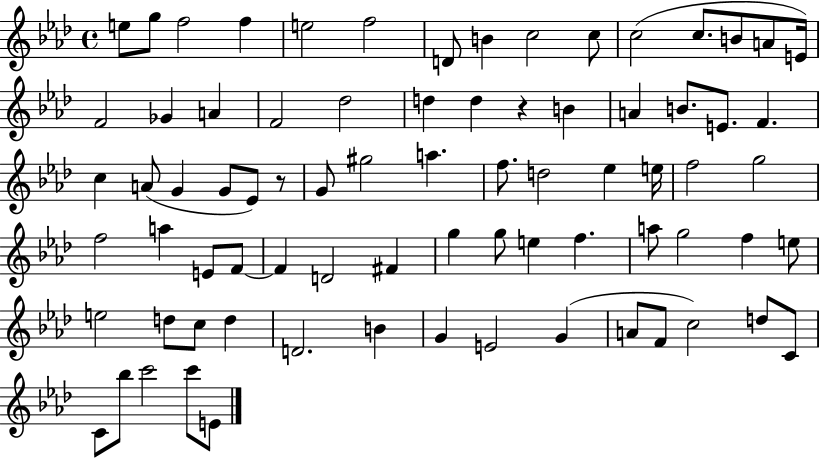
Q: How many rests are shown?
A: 2